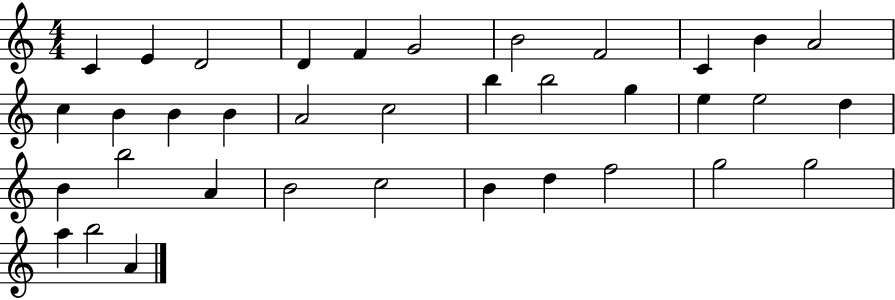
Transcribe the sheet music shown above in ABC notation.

X:1
T:
M:4/4
L:1/8
K:C
C2 E2 D4 | D2 F2 G4 | B4 F4 | C2 B2 A4 |
c2 B2 B2 B2 | A4 c4 | b2 b4 g2 | e2 e4 d2 |
B2 b4 A2 | B4 c4 | B2 d2 f4 | g4 g4 |
a2 b4 A2 |]